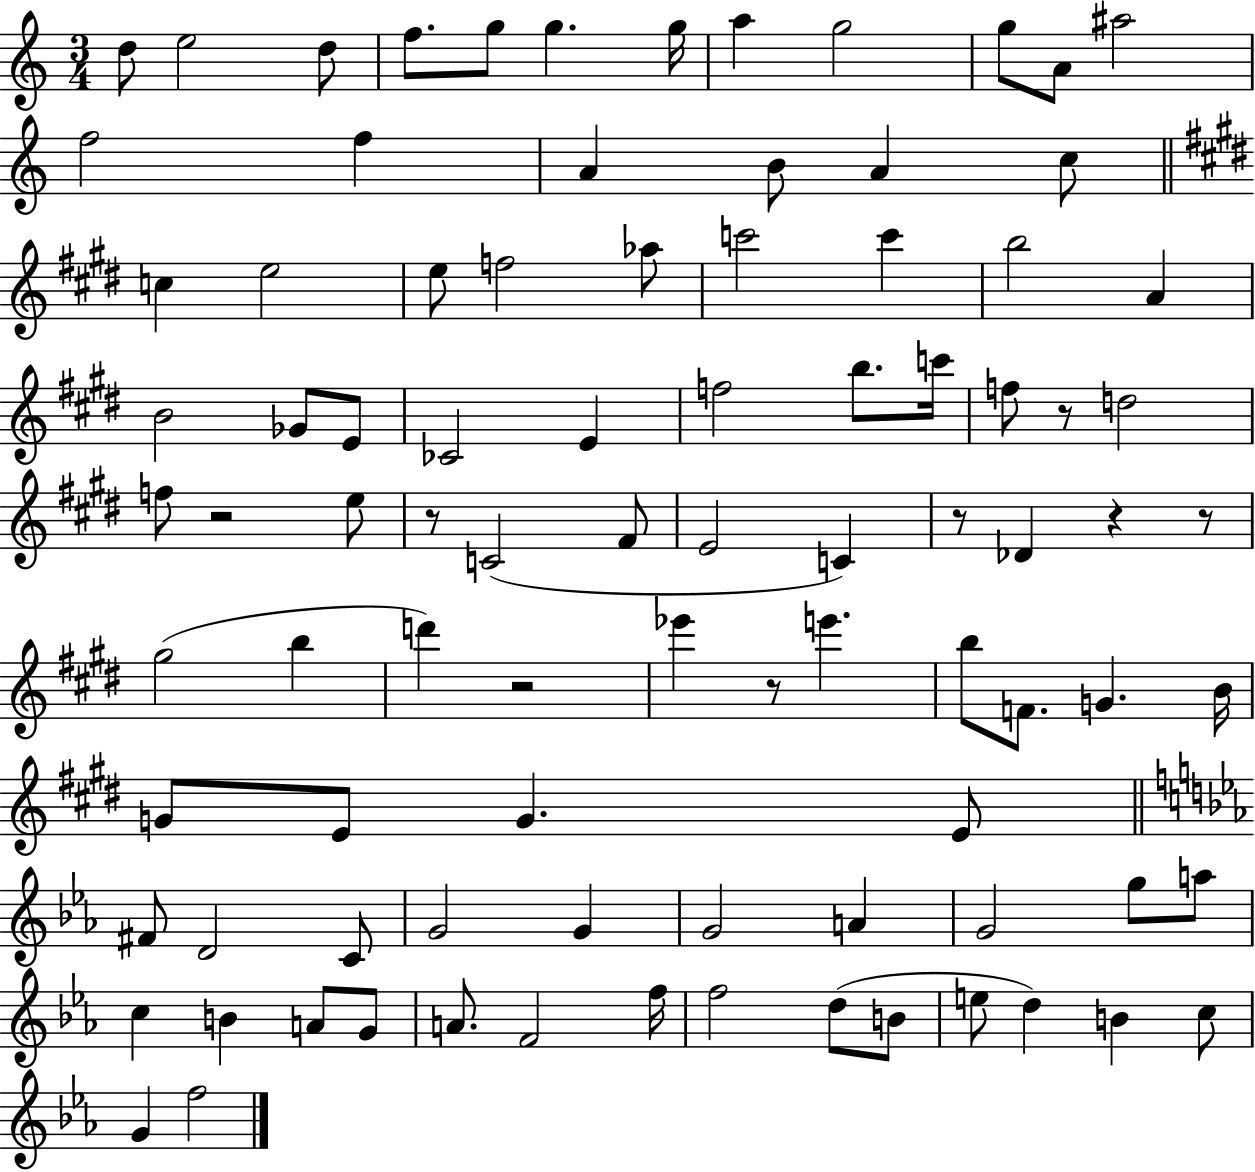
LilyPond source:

{
  \clef treble
  \numericTimeSignature
  \time 3/4
  \key c \major
  d''8 e''2 d''8 | f''8. g''8 g''4. g''16 | a''4 g''2 | g''8 a'8 ais''2 | \break f''2 f''4 | a'4 b'8 a'4 c''8 | \bar "||" \break \key e \major c''4 e''2 | e''8 f''2 aes''8 | c'''2 c'''4 | b''2 a'4 | \break b'2 ges'8 e'8 | ces'2 e'4 | f''2 b''8. c'''16 | f''8 r8 d''2 | \break f''8 r2 e''8 | r8 c'2( fis'8 | e'2 c'4) | r8 des'4 r4 r8 | \break gis''2( b''4 | d'''4) r2 | ees'''4 r8 e'''4. | b''8 f'8. g'4. b'16 | \break g'8 e'8 g'4. e'8 | \bar "||" \break \key c \minor fis'8 d'2 c'8 | g'2 g'4 | g'2 a'4 | g'2 g''8 a''8 | \break c''4 b'4 a'8 g'8 | a'8. f'2 f''16 | f''2 d''8( b'8 | e''8 d''4) b'4 c''8 | \break g'4 f''2 | \bar "|."
}